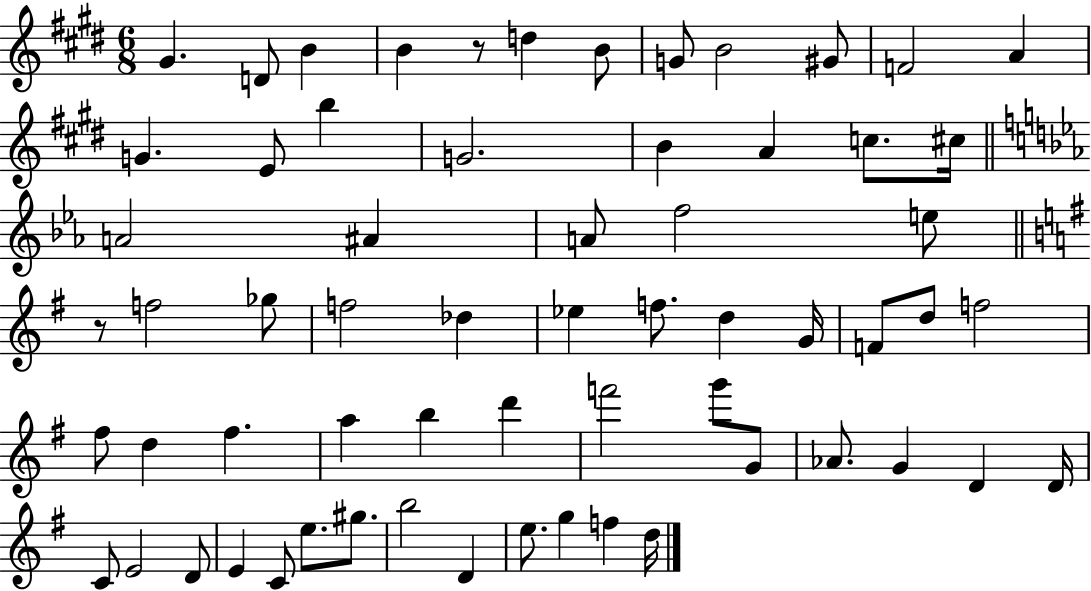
G#4/q. D4/e B4/q B4/q R/e D5/q B4/e G4/e B4/h G#4/e F4/h A4/q G4/q. E4/e B5/q G4/h. B4/q A4/q C5/e. C#5/s A4/h A#4/q A4/e F5/h E5/e R/e F5/h Gb5/e F5/h Db5/q Eb5/q F5/e. D5/q G4/s F4/e D5/e F5/h F#5/e D5/q F#5/q. A5/q B5/q D6/q F6/h G6/e G4/e Ab4/e. G4/q D4/q D4/s C4/e E4/h D4/e E4/q C4/e E5/e. G#5/e. B5/h D4/q E5/e. G5/q F5/q D5/s